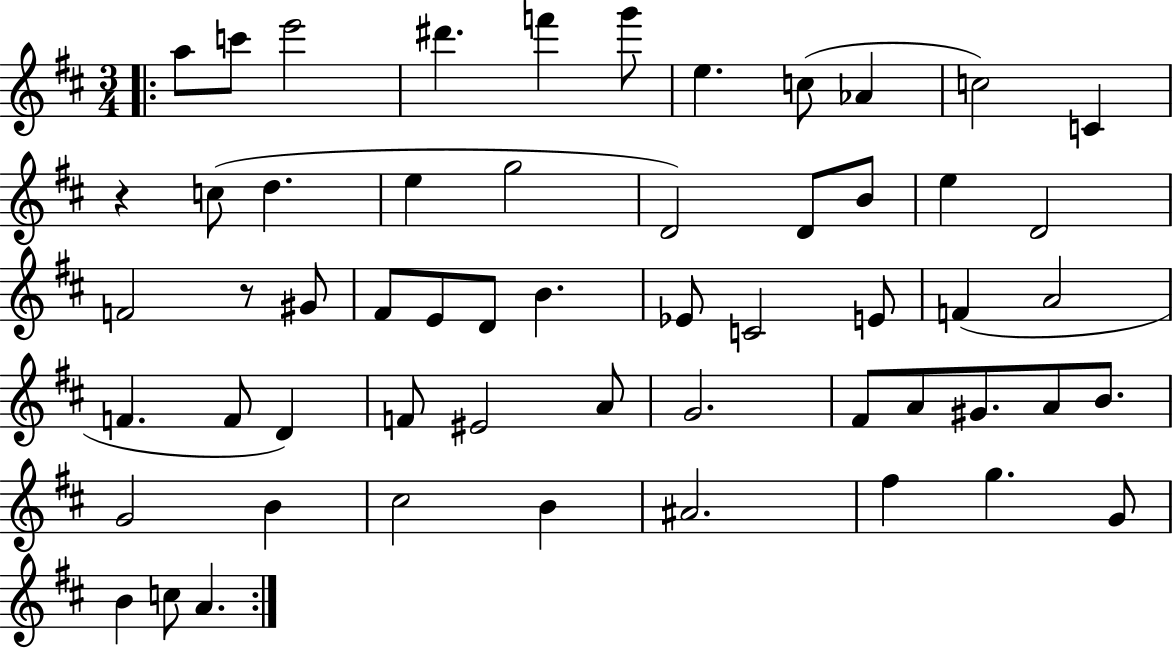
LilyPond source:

{
  \clef treble
  \numericTimeSignature
  \time 3/4
  \key d \major
  \repeat volta 2 { \bar ".|:" a''8 c'''8 e'''2 | dis'''4. f'''4 g'''8 | e''4. c''8( aes'4 | c''2) c'4 | \break r4 c''8( d''4. | e''4 g''2 | d'2) d'8 b'8 | e''4 d'2 | \break f'2 r8 gis'8 | fis'8 e'8 d'8 b'4. | ees'8 c'2 e'8 | f'4( a'2 | \break f'4. f'8 d'4) | f'8 eis'2 a'8 | g'2. | fis'8 a'8 gis'8. a'8 b'8. | \break g'2 b'4 | cis''2 b'4 | ais'2. | fis''4 g''4. g'8 | \break b'4 c''8 a'4. | }
}